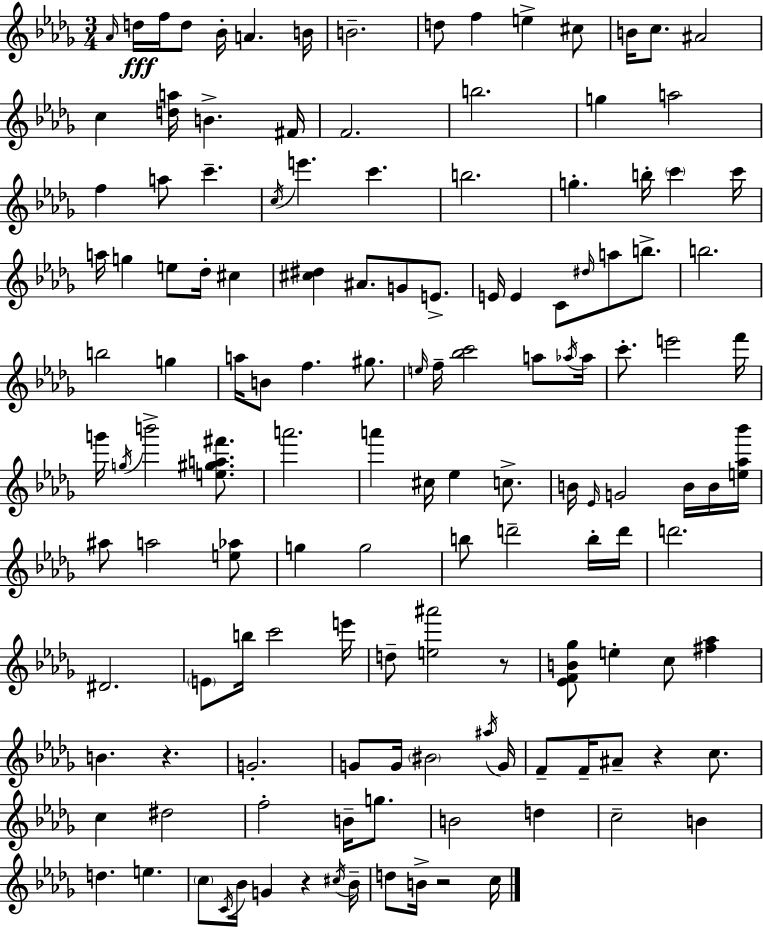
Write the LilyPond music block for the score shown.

{
  \clef treble
  \numericTimeSignature
  \time 3/4
  \key bes \minor
  \grace { aes'16 }\fff d''16 f''16 d''8 bes'16-. a'4. b'16 | b'2.-- | d''8 f''4 e''4-> cis''8 | b'16 c''8. ais'2 | \break c''4 <d'' a''>16 b'4.-> fis'16 | f'2. | b''2. | g''4 a''2 | \break f''4 a''8 c'''4.-- | \acciaccatura { c''16 } e'''4. c'''4. | b''2. | g''4.-. b''16-. \parenthesize c'''4 c'''16 | \break a''16 g''4 e''8 des''16-. cis''4 | <cis'' dis''>4 ais'8. g'8 e'8.-> | e'16 e'4 c'8 \grace { dis''16 } a''8 b''8.-> | b''2. | \break b''2 g''4 | a''16 b'8 f''4. gis''8. | \grace { e''16 } f''16-- <bes'' c'''>2 a''8 \acciaccatura { aes''16 } aes''16 | c'''8.-. e'''2 f'''16 | \break g'''16 \acciaccatura { g''16 } b'''2-> <e'' gis'' a'' fis'''>8. | a'''2. | a'''4 cis''16 ees''4 c''8.-> | b'16 \grace { ees'16 } g'2 b'16 b'16 <e'' aes'' bes'''>16 | \break ais''8 a''2 <e'' aes''>8 | g''4 g''2 | b''8 d'''2-- b''16-. d'''16 | d'''2. | \break dis'2. | \parenthesize e'8 b''16 c'''2 e'''16 | d''8-- <e'' ais'''>2 r8 | <ees' f' b' ges''>8 e''4-. c''8 <fis'' aes''>4 | \break b'4. r4. | g'2.-. | g'8 g'16 \parenthesize bis'2 \acciaccatura { ais''16 } g'16 | f'8-- f'16-- ais'8-- r4 c''8. | \break c''4 dis''2 | f''2-. b'16-- g''8. | b'2 d''4 | c''2-- b'4 | \break d''4. e''4. | \parenthesize c''8 \acciaccatura { c'16 } bes'16 g'4 r4 \acciaccatura { cis''16 } bes'16-- | d''8 b'16-> r2 c''16 | \bar "|."
}